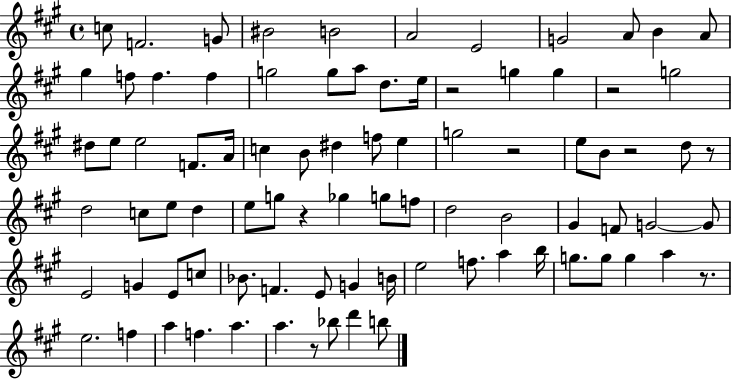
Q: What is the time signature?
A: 4/4